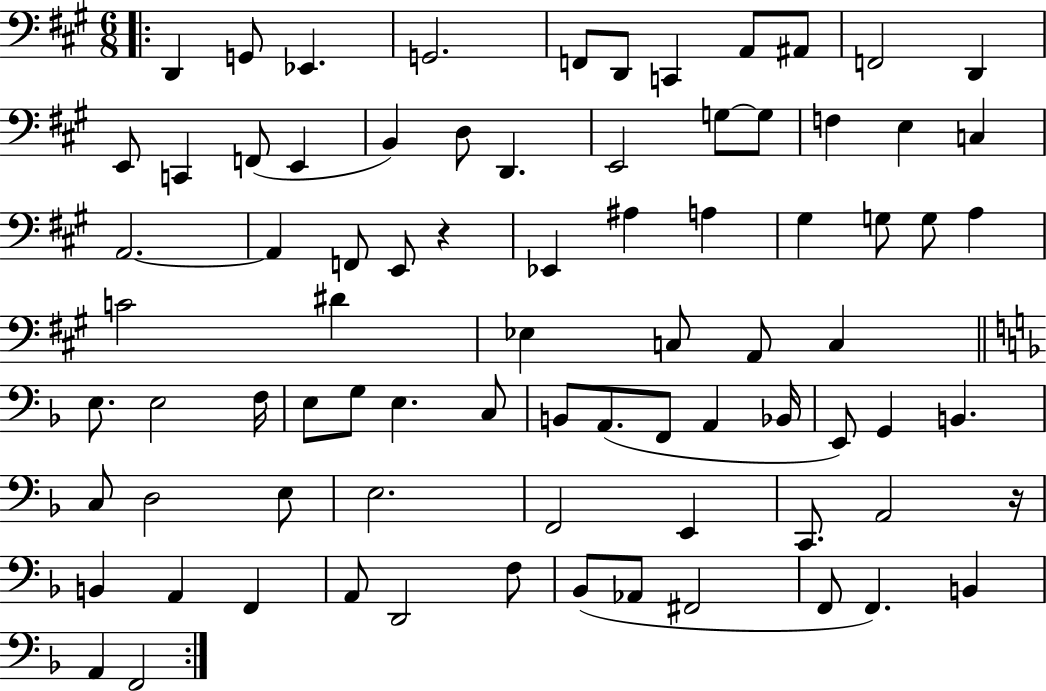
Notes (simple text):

D2/q G2/e Eb2/q. G2/h. F2/e D2/e C2/q A2/e A#2/e F2/h D2/q E2/e C2/q F2/e E2/q B2/q D3/e D2/q. E2/h G3/e G3/e F3/q E3/q C3/q A2/h. A2/q F2/e E2/e R/q Eb2/q A#3/q A3/q G#3/q G3/e G3/e A3/q C4/h D#4/q Eb3/q C3/e A2/e C3/q E3/e. E3/h F3/s E3/e G3/e E3/q. C3/e B2/e A2/e. F2/e A2/q Bb2/s E2/e G2/q B2/q. C3/e D3/h E3/e E3/h. F2/h E2/q C2/e. A2/h R/s B2/q A2/q F2/q A2/e D2/h F3/e Bb2/e Ab2/e F#2/h F2/e F2/q. B2/q A2/q F2/h